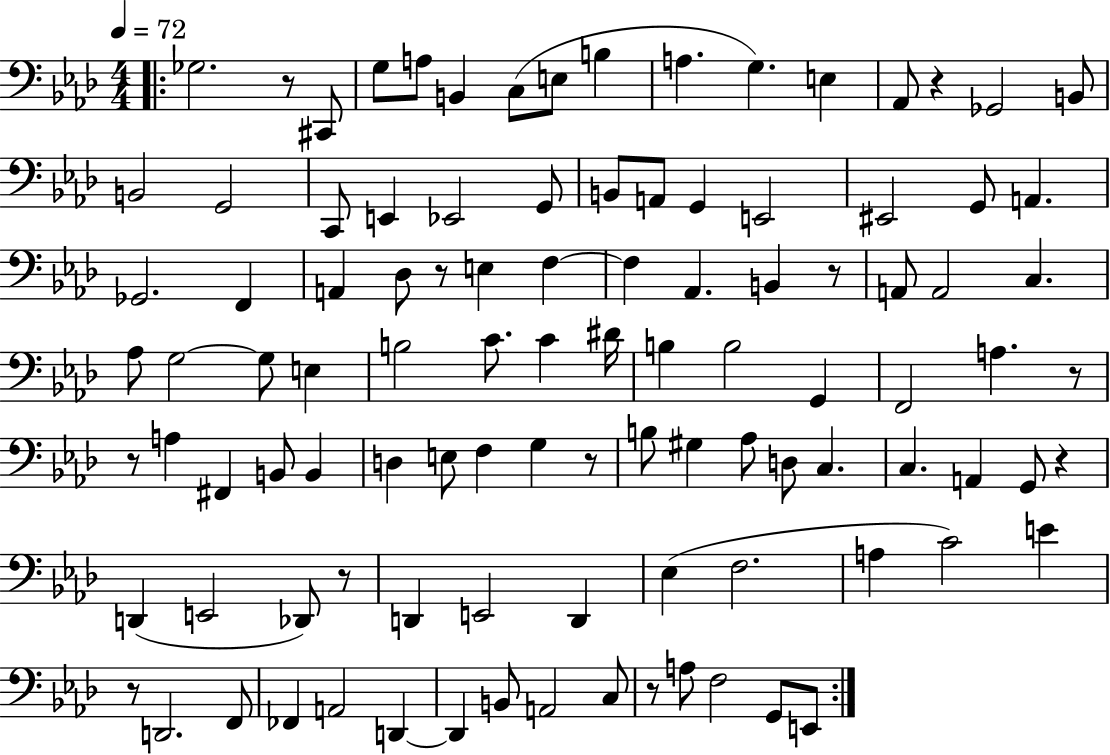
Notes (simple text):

Gb3/h. R/e C#2/e G3/e A3/e B2/q C3/e E3/e B3/q A3/q. G3/q. E3/q Ab2/e R/q Gb2/h B2/e B2/h G2/h C2/e E2/q Eb2/h G2/e B2/e A2/e G2/q E2/h E#2/h G2/e A2/q. Gb2/h. F2/q A2/q Db3/e R/e E3/q F3/q F3/q Ab2/q. B2/q R/e A2/e A2/h C3/q. Ab3/e G3/h G3/e E3/q B3/h C4/e. C4/q D#4/s B3/q B3/h G2/q F2/h A3/q. R/e R/e A3/q F#2/q B2/e B2/q D3/q E3/e F3/q G3/q R/e B3/e G#3/q Ab3/e D3/e C3/q. C3/q. A2/q G2/e R/q D2/q E2/h Db2/e R/e D2/q E2/h D2/q Eb3/q F3/h. A3/q C4/h E4/q R/e D2/h. F2/e Fb2/q A2/h D2/q D2/q B2/e A2/h C3/e R/e A3/e F3/h G2/e E2/e